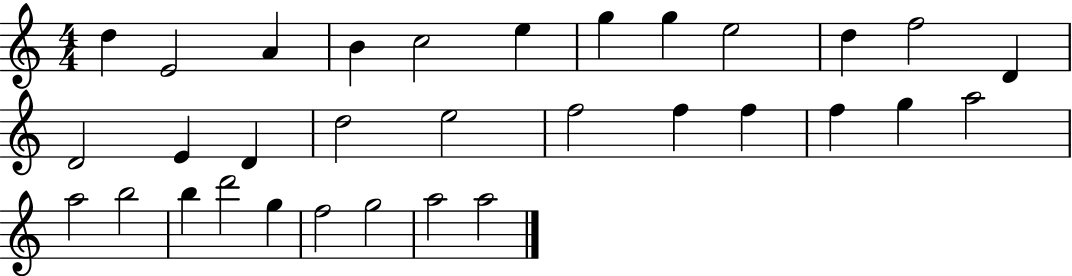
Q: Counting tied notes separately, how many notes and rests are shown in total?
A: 32